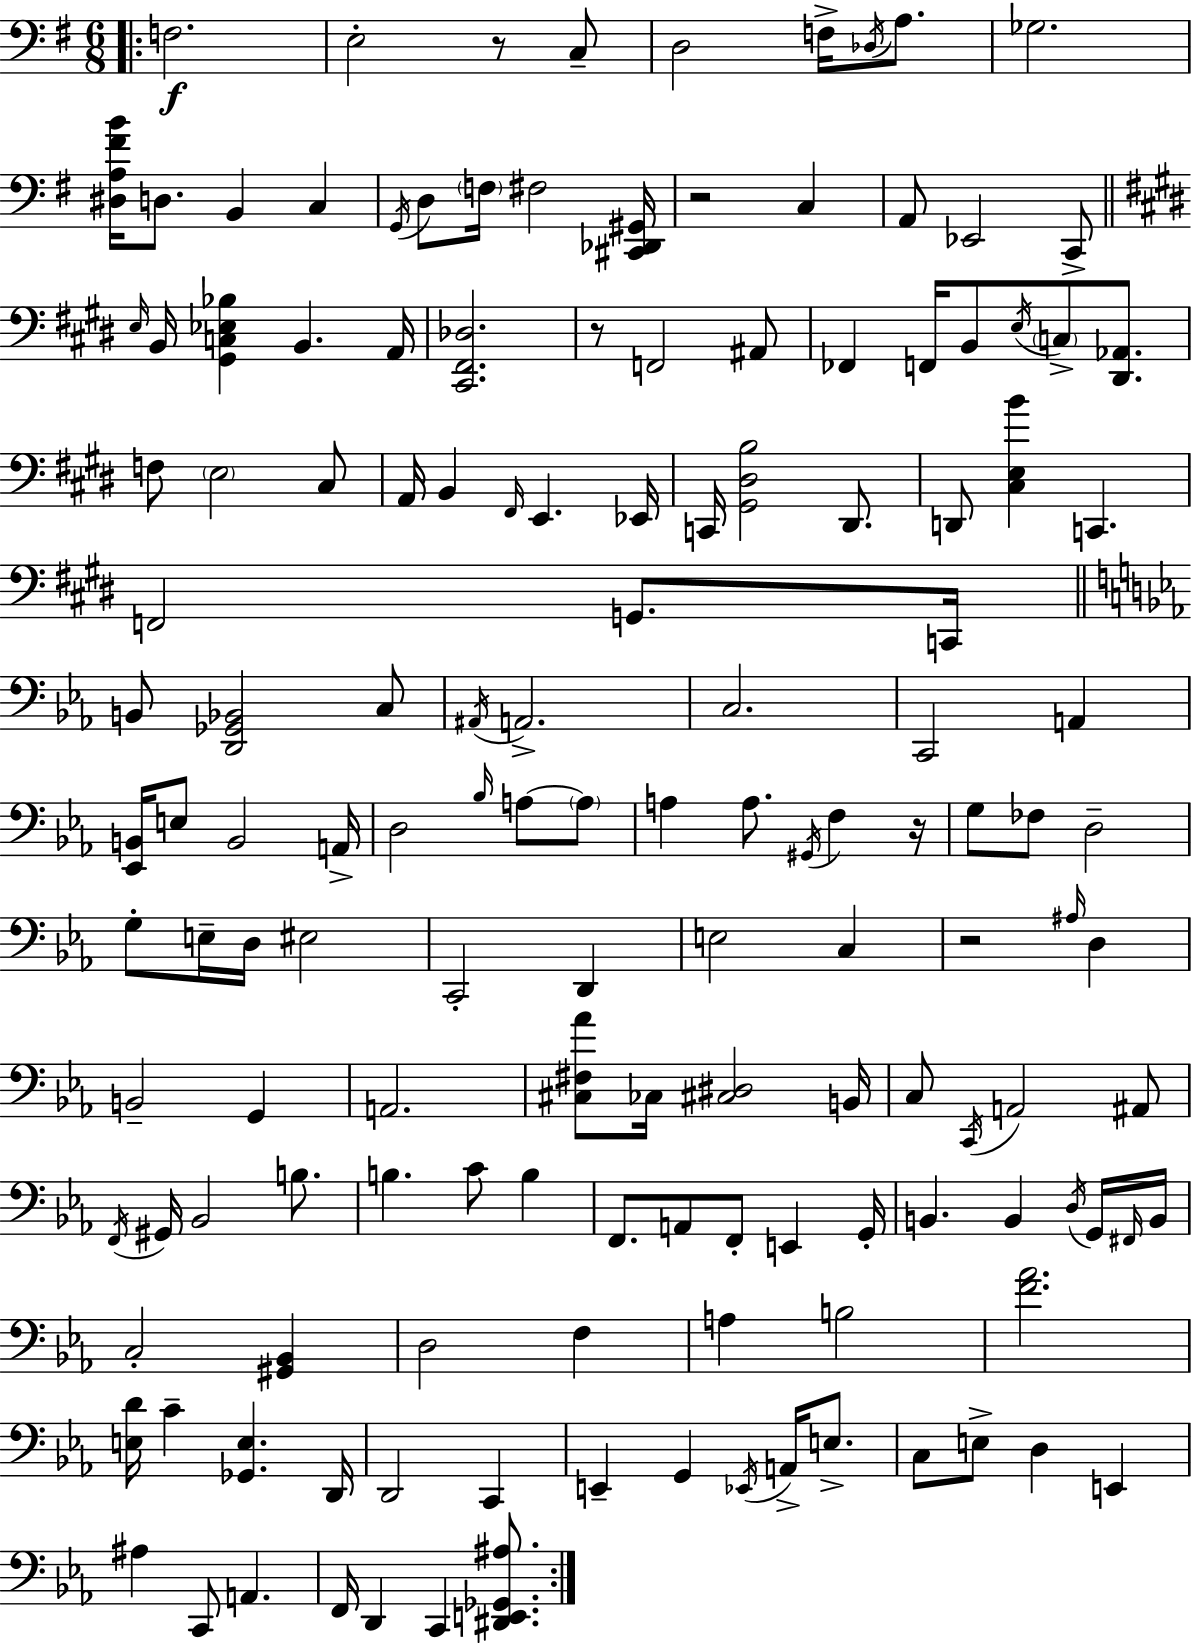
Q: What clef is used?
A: bass